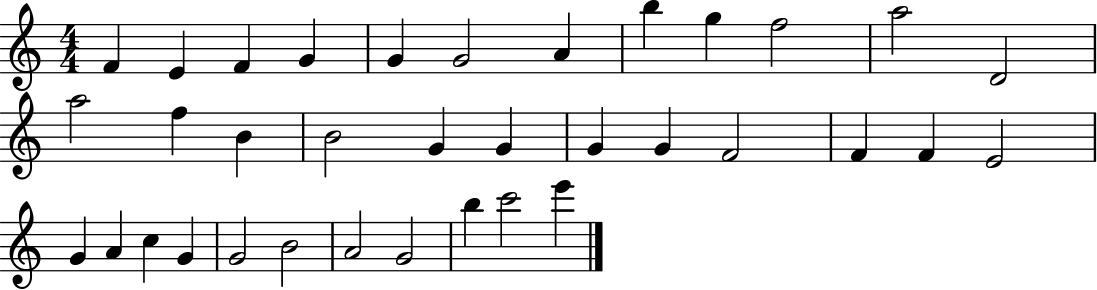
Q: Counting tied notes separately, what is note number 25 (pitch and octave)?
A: G4